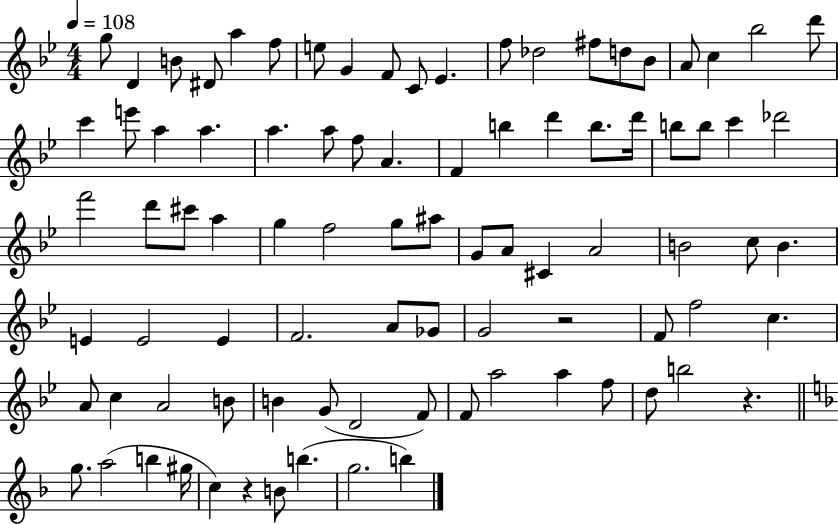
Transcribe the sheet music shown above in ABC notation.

X:1
T:
M:4/4
L:1/8
Q:1/4=108
K:Bb
g D2 =B ^D a2 f | =e G2 F C _E3 | f _d4 ^f =d B | A c2 b4 d' |
c'2 =e' a2 a3 | a3 a f A3 | F2 =b2 d'2 =b3/2 d'/2 | =b =b c'2 _d'4 |
f'4 d' ^c' a2 | g2 f4 g ^a | G A ^C2 A4 | =B4 c =B3 |
=E2 =E4 =E2 | F6 A _G | G4 z4 | F f4 c3 |
A c2 A4 =B | =B2 (G D4 F) | F a4 a2 f | d =b4 z3 ||
K:F
g3/2 (a4 =b2 ^g/2 | c2) z2 =B (=b3 | g6 =b2) |]